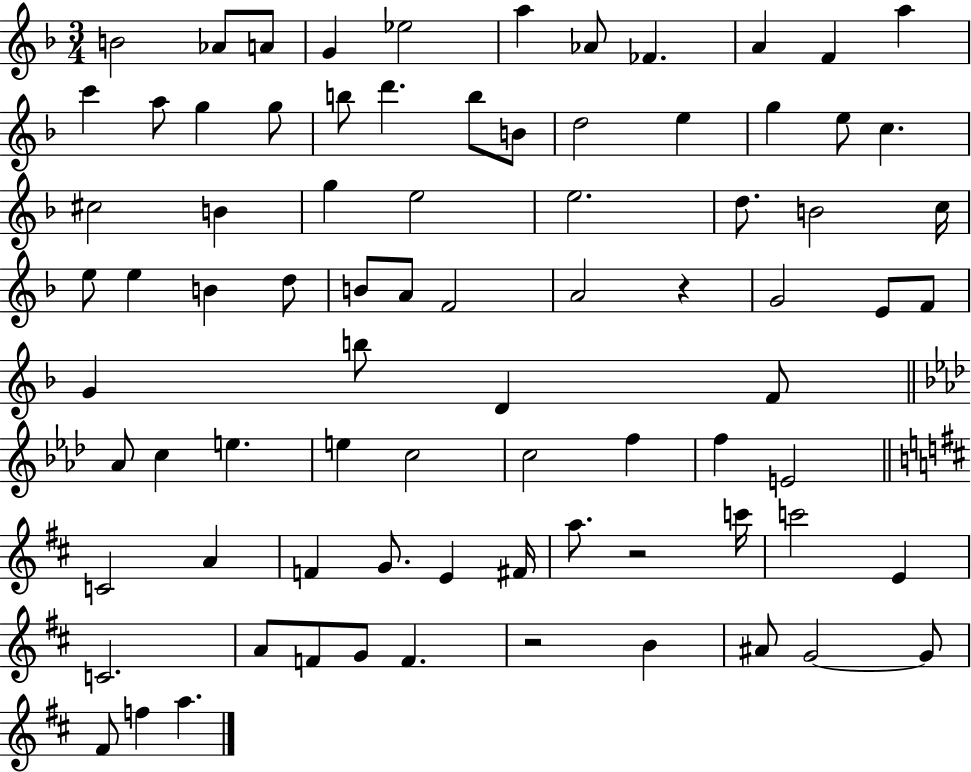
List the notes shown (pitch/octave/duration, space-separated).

B4/h Ab4/e A4/e G4/q Eb5/h A5/q Ab4/e Fb4/q. A4/q F4/q A5/q C6/q A5/e G5/q G5/e B5/e D6/q. B5/e B4/e D5/h E5/q G5/q E5/e C5/q. C#5/h B4/q G5/q E5/h E5/h. D5/e. B4/h C5/s E5/e E5/q B4/q D5/e B4/e A4/e F4/h A4/h R/q G4/h E4/e F4/e G4/q B5/e D4/q F4/e Ab4/e C5/q E5/q. E5/q C5/h C5/h F5/q F5/q E4/h C4/h A4/q F4/q G4/e. E4/q F#4/s A5/e. R/h C6/s C6/h E4/q C4/h. A4/e F4/e G4/e F4/q. R/h B4/q A#4/e G4/h G4/e F#4/e F5/q A5/q.